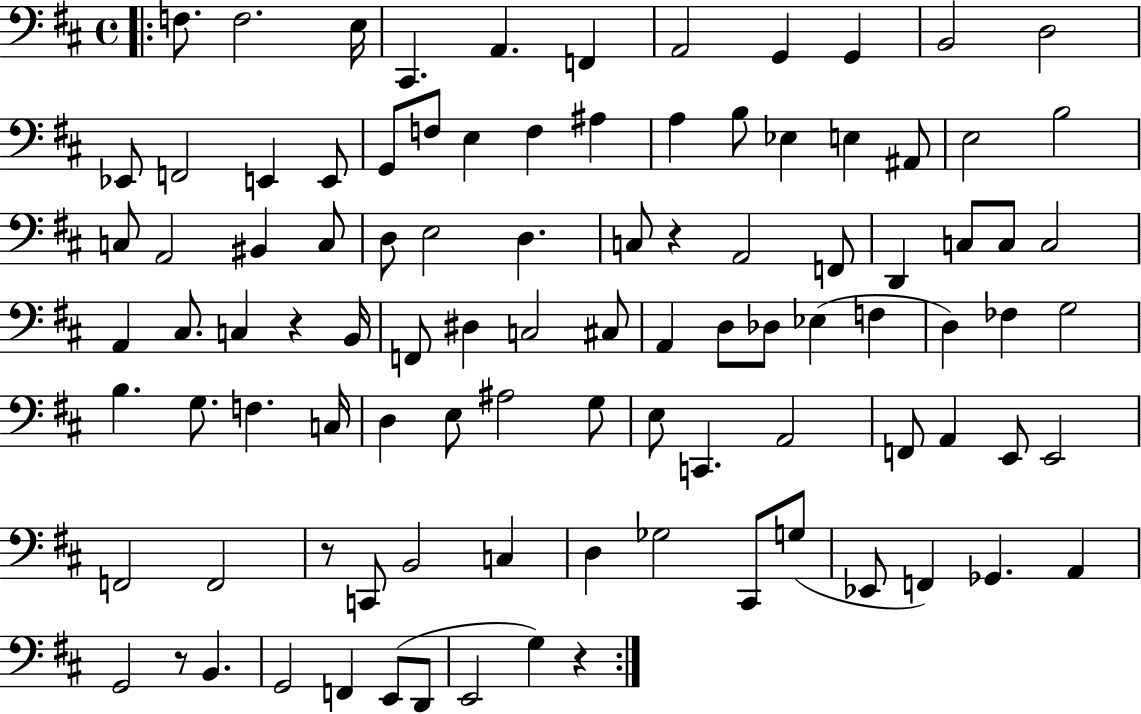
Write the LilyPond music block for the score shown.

{
  \clef bass
  \time 4/4
  \defaultTimeSignature
  \key d \major
  \repeat volta 2 { \bar ".|:" f8. f2. e16 | cis,4. a,4. f,4 | a,2 g,4 g,4 | b,2 d2 | \break ees,8 f,2 e,4 e,8 | g,8 f8 e4 f4 ais4 | a4 b8 ees4 e4 ais,8 | e2 b2 | \break c8 a,2 bis,4 c8 | d8 e2 d4. | c8 r4 a,2 f,8 | d,4 c8 c8 c2 | \break a,4 cis8. c4 r4 b,16 | f,8 dis4 c2 cis8 | a,4 d8 des8 ees4( f4 | d4) fes4 g2 | \break b4. g8. f4. c16 | d4 e8 ais2 g8 | e8 c,4. a,2 | f,8 a,4 e,8 e,2 | \break f,2 f,2 | r8 c,8 b,2 c4 | d4 ges2 cis,8 g8( | ees,8 f,4) ges,4. a,4 | \break g,2 r8 b,4. | g,2 f,4 e,8( d,8 | e,2 g4) r4 | }
}